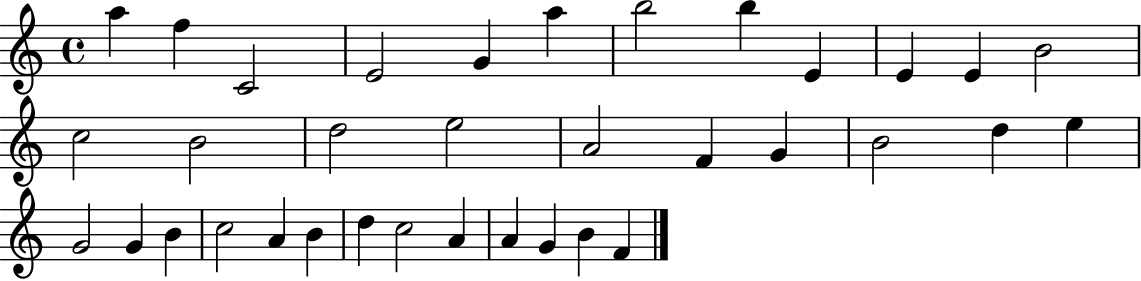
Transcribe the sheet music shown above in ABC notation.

X:1
T:
M:C
L:1/8
K:C
a2 f2 C4 | E4 G2 a2 | b4 b2 E2 | E2 E2 B4 |
c4 B4 | d4 e4 | A4 F2 G2 | B4 d2 e2 |
G4 G2 B2 | c4 A2 B2 | d2 c4 A2 | A2 G2 B2 F2 |]